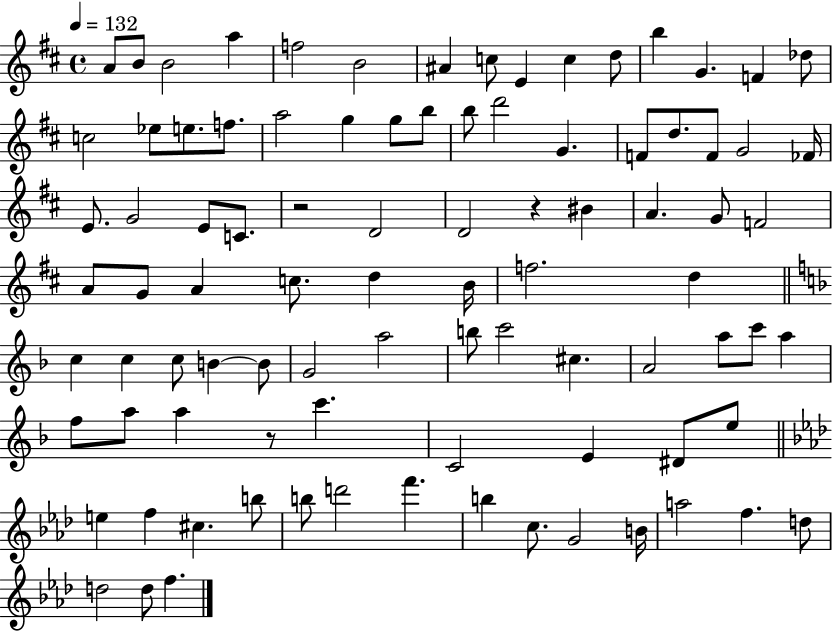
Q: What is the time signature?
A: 4/4